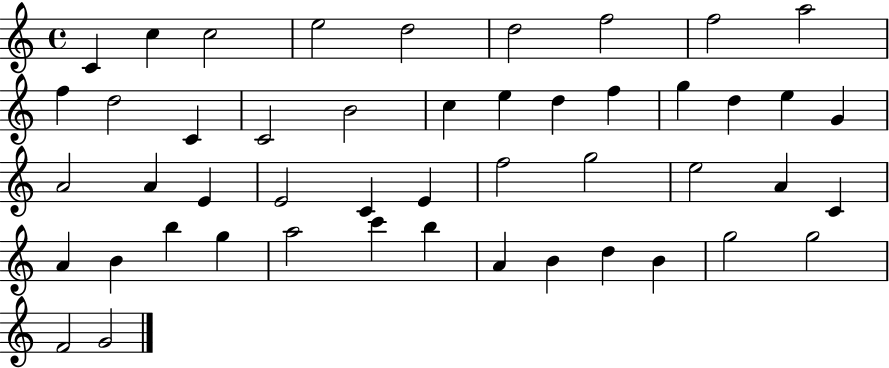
X:1
T:
M:C
L:1/8
K:C
C2 c2 c4 | e4 d4 | d4 f4 | f4 a4 |
f2 d4 C2 | C4 B4 | c2 e2 d2 f2 | g2 d2 e2 G2 |
A4 A2 E2 | E4 C2 E2 | f4 g4 | e4 A2 C2 |
A2 B2 b2 g2 | a4 c'2 b2 | A2 B2 d2 B2 | g4 g4 |
F4 G4 |]